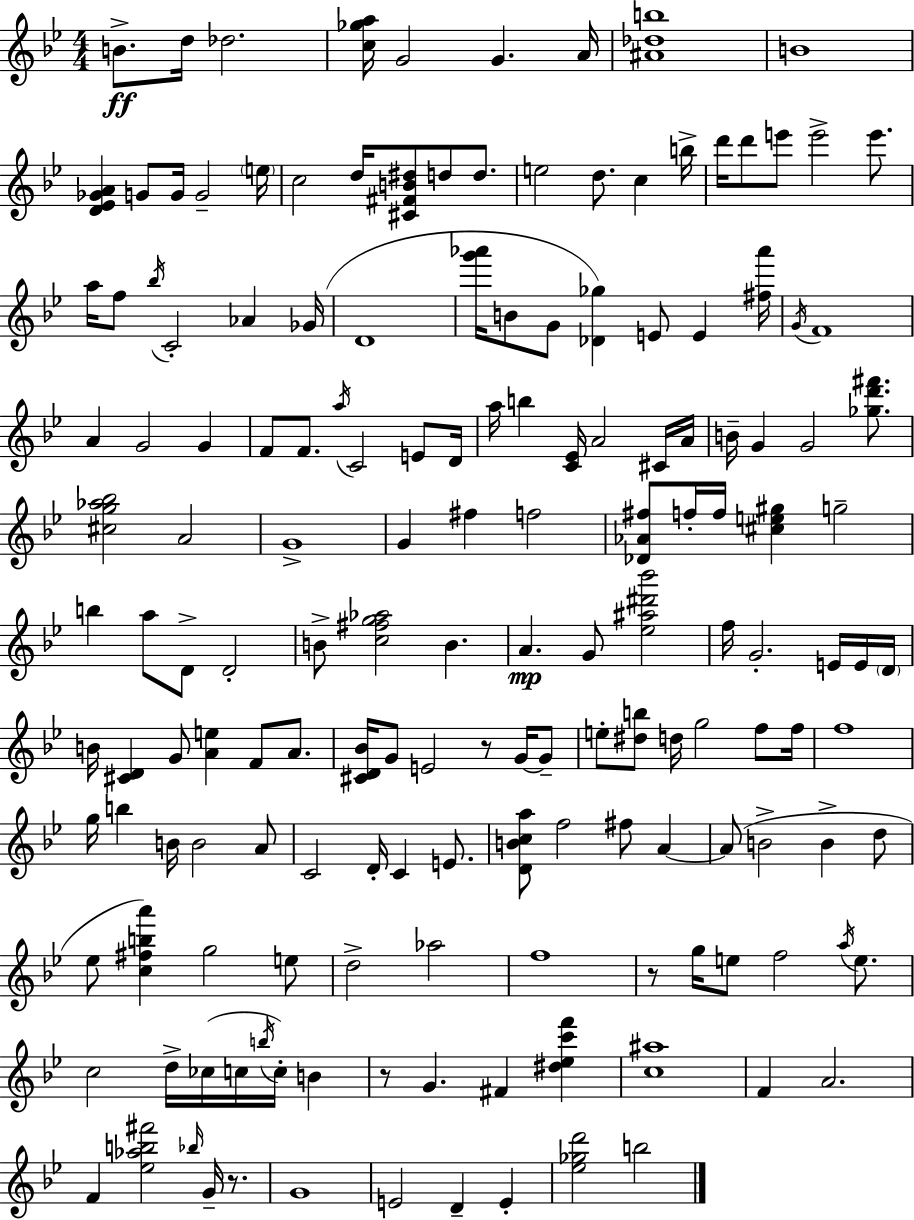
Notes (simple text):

B4/e. D5/s Db5/h. [C5,Gb5,A5]/s G4/h G4/q. A4/s [A#4,Db5,B5]/w B4/w [D4,Eb4,Gb4,A4]/q G4/e G4/s G4/h E5/s C5/h D5/s [C#4,F#4,B4,D#5]/e D5/e D5/e. E5/h D5/e. C5/q B5/s D6/s D6/e E6/e E6/h E6/e. A5/s F5/e {Bb5/s} C4/h Ab4/q Gb4/s D4/w [G6,Ab6]/s B4/e G4/e [Db4,Gb5]/q E4/e E4/q [F#5,Ab6]/s {G4/s} F4/w A4/q G4/h G4/q F4/e F4/e. {A5/s} C4/h E4/e D4/s A5/s B5/q [C4,Eb4]/s A4/h C#4/s A4/s B4/s G4/q G4/h [Gb5,D6,F#6]/e. [C#5,G5,Ab5,Bb5]/h A4/h G4/w G4/q F#5/q F5/h [Db4,Ab4,F#5]/e F5/s F5/s [C#5,E5,G#5]/q G5/h B5/q A5/e D4/e D4/h B4/e [C5,F#5,G5,Ab5]/h B4/q. A4/q. G4/e [Eb5,A#5,D#6,Bb6]/h F5/s G4/h. E4/s E4/s D4/s B4/s [C#4,D4]/q G4/e [A4,E5]/q F4/e A4/e. [C#4,D4,Bb4]/s G4/e E4/h R/e G4/s G4/e E5/e [D#5,B5]/e D5/s G5/h F5/e F5/s F5/w G5/s B5/q B4/s B4/h A4/e C4/h D4/s C4/q E4/e. [D4,B4,C5,A5]/e F5/h F#5/e A4/q A4/e B4/h B4/q D5/e Eb5/e [C5,F#5,B5,A6]/q G5/h E5/e D5/h Ab5/h F5/w R/e G5/s E5/e F5/h {A5/s} E5/e. C5/h D5/s Cb5/s C5/s {B5/s} C5/s B4/q R/e G4/q. F#4/q [D#5,Eb5,C6,F6]/q [C5,A#5]/w F4/q A4/h. F4/q [Eb5,Ab5,B5,F#6]/h {Bb5/s} G4/s R/e. G4/w E4/h D4/q E4/q [Eb5,Gb5,D6]/h B5/h